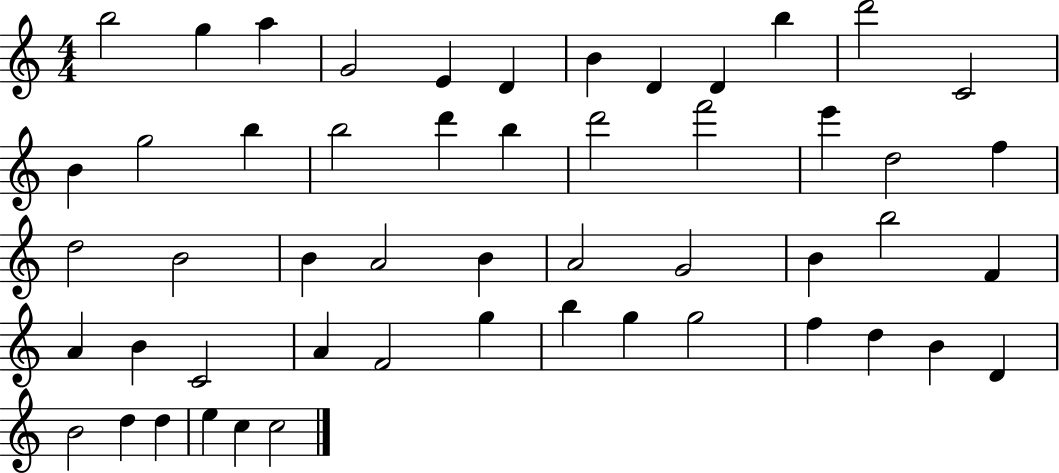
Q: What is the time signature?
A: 4/4